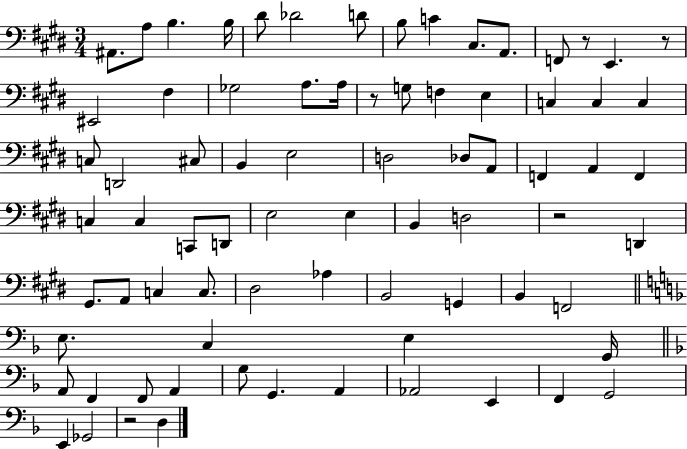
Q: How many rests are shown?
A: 5